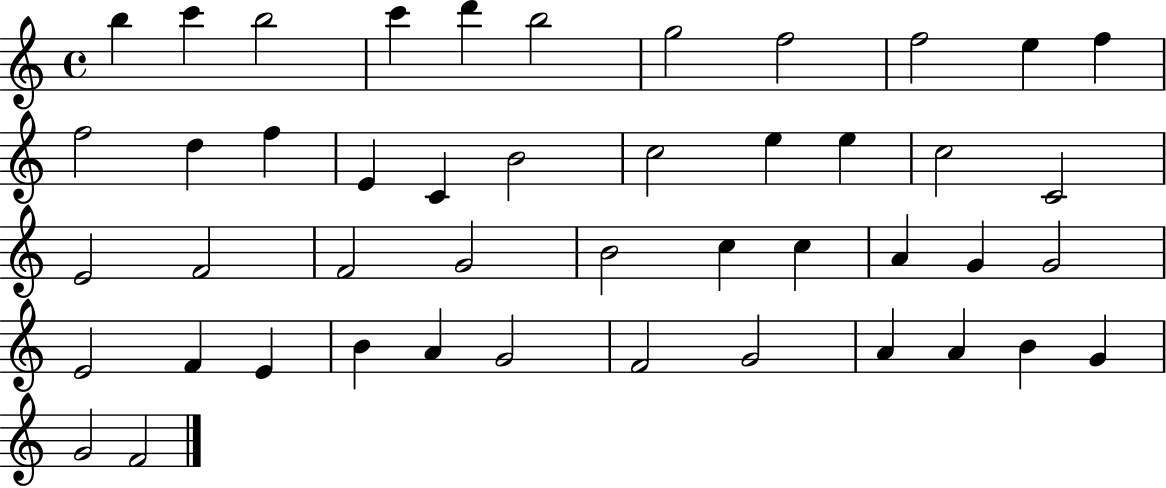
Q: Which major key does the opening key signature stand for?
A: C major